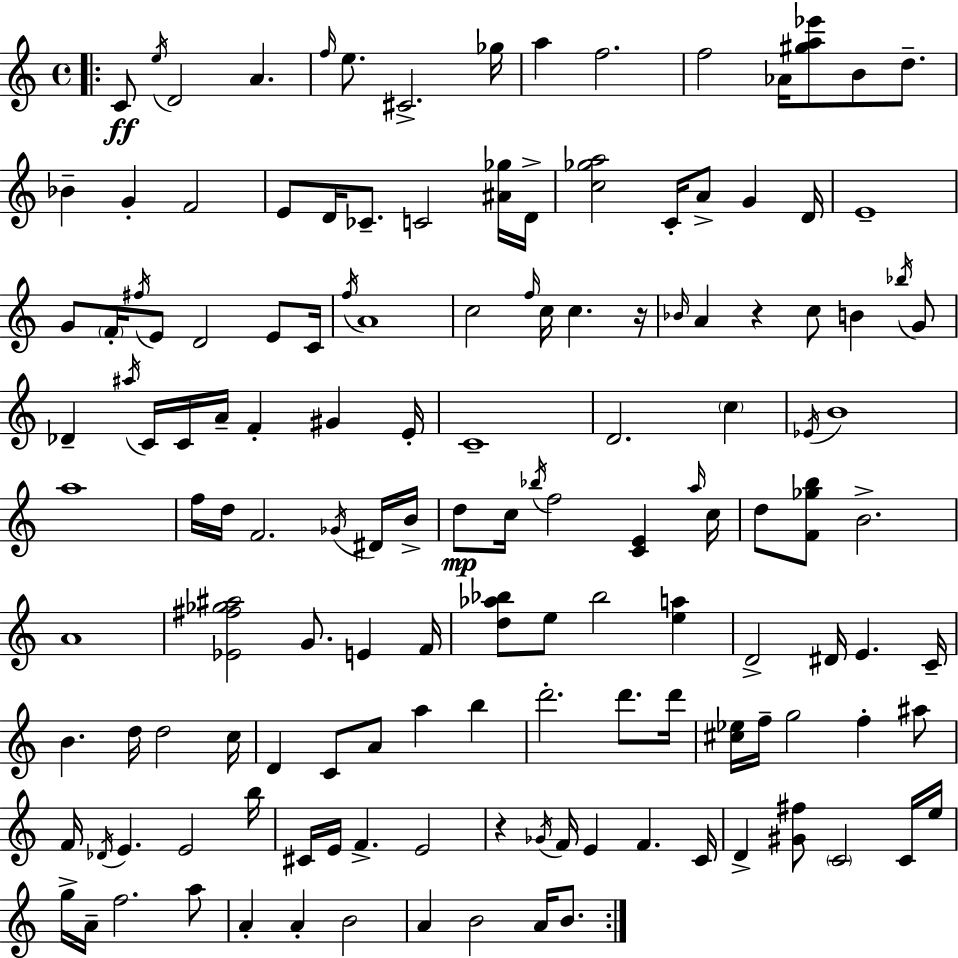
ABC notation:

X:1
T:
M:C
L:1/8
K:C
|: !ff!C {/e/2} D4 A3 | {f/2} e3/2 !accent!^C6 _g/2 | a2 f6 | f4 _A/2 [^g=a_e'] B !tenuto!d3/2 |
!tenuto!_B2 .G2 F4 | E D/2 !tenuto!_C3/2 =C4 [^A_g]/2 !accent!D/2 | [c_ga]4 .C/2 !accent!A =G2 D/2 | !tenuto!E8 |
G .F/2 {/^f/2} E D4 E C/2 | {/f/2} A8 | c4 {f/2} c/2 c3 z/2 | {_B/2} A2 z2 c =B2 {/_b/2} G |
!tenuto!_D2 {/^a/2} C/2 C/2 !tenuto!=A/2 .F2 ^G2 .E/2 | !tenuto!C8 | D6 c2 | {/_E/2} B8 |
a8 | f/2 d/2 F6 {/_G/2} ^D/2 !accent!B/2 | !mp!d c/2 {/_b/2} f4 [CE]2 {a/2} c/2 | d [F_gb] !accent!B6 |
A8 | [_E^f_g^a]4 =G3/2 =E2 =F/2 | [d_a_b] e _b4 [e=a]2 | !accent!D4 ^D/2 E3 !tenuto!C/2 |
B3 d/2 d4 c/2 | D2 C A a2 b2 | .d'6 d'3/2 d'/2 | [^c_e]/2 !tenuto!f/2 g4 .f2 ^a |
F/2 {/_D/2} E3 E4 b/2 | ^C/2 E/2 !accent!F3 E4 | z2 {/_G/2} F/2 E2 F3 C/2 | !accent!D2 [^G^f] C4 C/2 e/2 |
!accent!g/2 !tenuto!A/2 f6 a | .A2 .A2 B4 | A2 B4 A/2 B3/2 :|